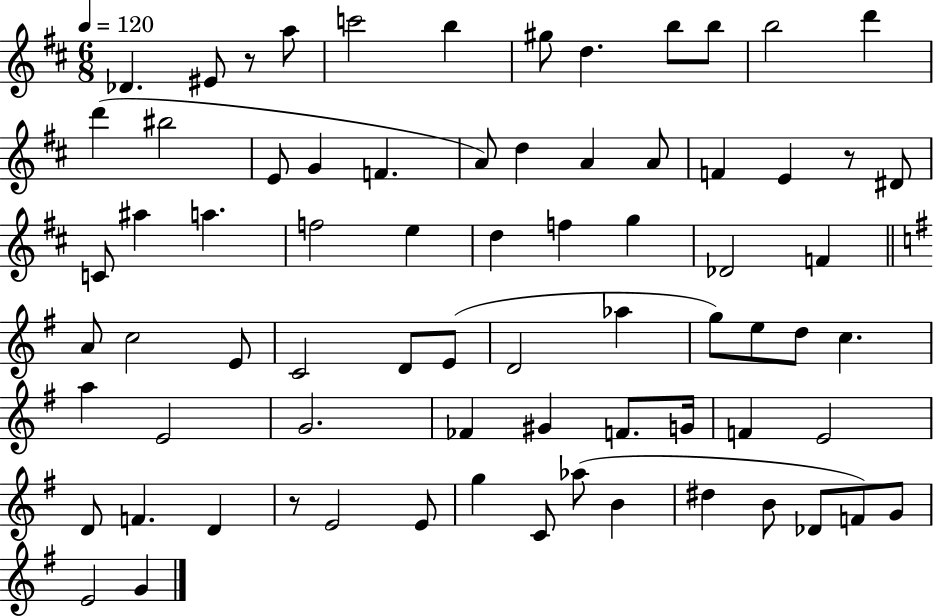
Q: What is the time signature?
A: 6/8